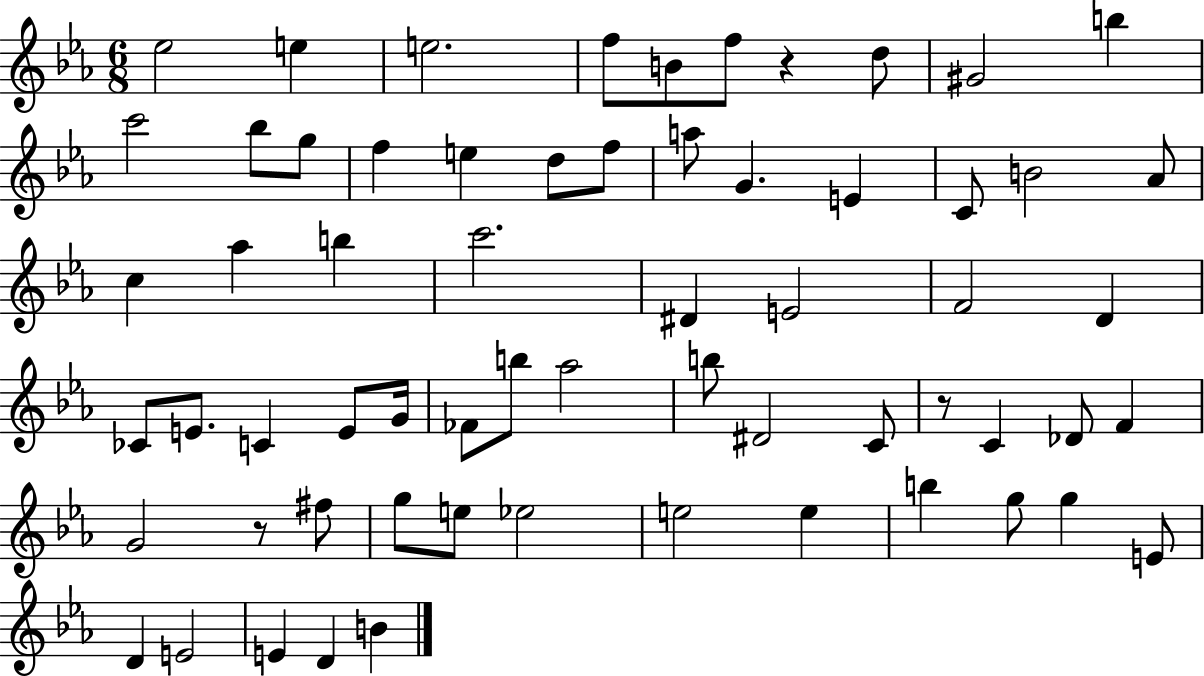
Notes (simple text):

Eb5/h E5/q E5/h. F5/e B4/e F5/e R/q D5/e G#4/h B5/q C6/h Bb5/e G5/e F5/q E5/q D5/e F5/e A5/e G4/q. E4/q C4/e B4/h Ab4/e C5/q Ab5/q B5/q C6/h. D#4/q E4/h F4/h D4/q Cb4/e E4/e. C4/q E4/e G4/s Fb4/e B5/e Ab5/h B5/e D#4/h C4/e R/e C4/q Db4/e F4/q G4/h R/e F#5/e G5/e E5/e Eb5/h E5/h E5/q B5/q G5/e G5/q E4/e D4/q E4/h E4/q D4/q B4/q